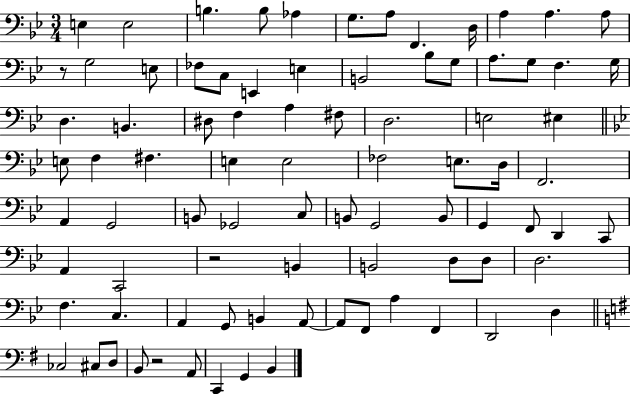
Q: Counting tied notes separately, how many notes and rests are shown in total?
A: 85